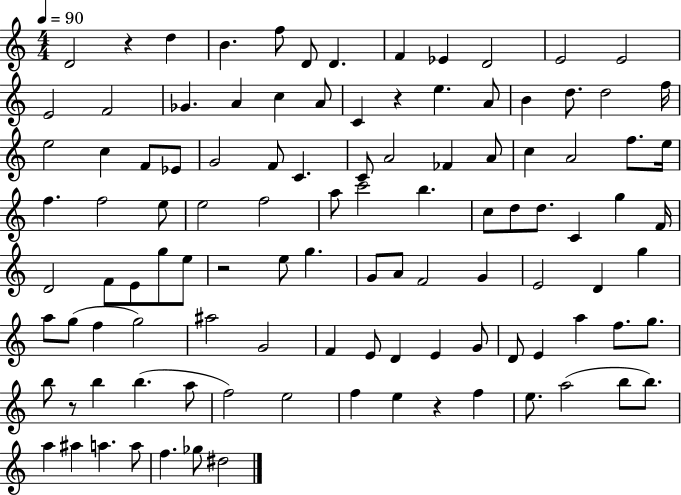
{
  \clef treble
  \numericTimeSignature
  \time 4/4
  \key c \major
  \tempo 4 = 90
  d'2 r4 d''4 | b'4. f''8 d'8 d'4. | f'4 ees'4 d'2 | e'2 e'2 | \break e'2 f'2 | ges'4. a'4 c''4 a'8 | c'4 r4 e''4. a'8 | b'4 d''8. d''2 f''16 | \break e''2 c''4 f'8 ees'8 | g'2 f'8 c'4. | c'8 a'2 fes'4 a'8 | c''4 a'2 f''8. e''16 | \break f''4. f''2 e''8 | e''2 f''2 | a''8 c'''2 b''4. | c''8 d''8 d''8. c'4 g''4 f'16 | \break d'2 f'8 e'8 g''8 e''8 | r2 e''8 g''4. | g'8 a'8 f'2 g'4 | e'2 d'4 g''4 | \break a''8 g''8( f''4 g''2) | ais''2 g'2 | f'4 e'8 d'4 e'4 g'8 | d'8 e'4 a''4 f''8. g''8. | \break b''8 r8 b''4 b''4.( a''8 | f''2) e''2 | f''4 e''4 r4 f''4 | e''8. a''2( b''8 b''8.) | \break a''4 ais''4 a''4. a''8 | f''4. ges''8 dis''2 | \bar "|."
}